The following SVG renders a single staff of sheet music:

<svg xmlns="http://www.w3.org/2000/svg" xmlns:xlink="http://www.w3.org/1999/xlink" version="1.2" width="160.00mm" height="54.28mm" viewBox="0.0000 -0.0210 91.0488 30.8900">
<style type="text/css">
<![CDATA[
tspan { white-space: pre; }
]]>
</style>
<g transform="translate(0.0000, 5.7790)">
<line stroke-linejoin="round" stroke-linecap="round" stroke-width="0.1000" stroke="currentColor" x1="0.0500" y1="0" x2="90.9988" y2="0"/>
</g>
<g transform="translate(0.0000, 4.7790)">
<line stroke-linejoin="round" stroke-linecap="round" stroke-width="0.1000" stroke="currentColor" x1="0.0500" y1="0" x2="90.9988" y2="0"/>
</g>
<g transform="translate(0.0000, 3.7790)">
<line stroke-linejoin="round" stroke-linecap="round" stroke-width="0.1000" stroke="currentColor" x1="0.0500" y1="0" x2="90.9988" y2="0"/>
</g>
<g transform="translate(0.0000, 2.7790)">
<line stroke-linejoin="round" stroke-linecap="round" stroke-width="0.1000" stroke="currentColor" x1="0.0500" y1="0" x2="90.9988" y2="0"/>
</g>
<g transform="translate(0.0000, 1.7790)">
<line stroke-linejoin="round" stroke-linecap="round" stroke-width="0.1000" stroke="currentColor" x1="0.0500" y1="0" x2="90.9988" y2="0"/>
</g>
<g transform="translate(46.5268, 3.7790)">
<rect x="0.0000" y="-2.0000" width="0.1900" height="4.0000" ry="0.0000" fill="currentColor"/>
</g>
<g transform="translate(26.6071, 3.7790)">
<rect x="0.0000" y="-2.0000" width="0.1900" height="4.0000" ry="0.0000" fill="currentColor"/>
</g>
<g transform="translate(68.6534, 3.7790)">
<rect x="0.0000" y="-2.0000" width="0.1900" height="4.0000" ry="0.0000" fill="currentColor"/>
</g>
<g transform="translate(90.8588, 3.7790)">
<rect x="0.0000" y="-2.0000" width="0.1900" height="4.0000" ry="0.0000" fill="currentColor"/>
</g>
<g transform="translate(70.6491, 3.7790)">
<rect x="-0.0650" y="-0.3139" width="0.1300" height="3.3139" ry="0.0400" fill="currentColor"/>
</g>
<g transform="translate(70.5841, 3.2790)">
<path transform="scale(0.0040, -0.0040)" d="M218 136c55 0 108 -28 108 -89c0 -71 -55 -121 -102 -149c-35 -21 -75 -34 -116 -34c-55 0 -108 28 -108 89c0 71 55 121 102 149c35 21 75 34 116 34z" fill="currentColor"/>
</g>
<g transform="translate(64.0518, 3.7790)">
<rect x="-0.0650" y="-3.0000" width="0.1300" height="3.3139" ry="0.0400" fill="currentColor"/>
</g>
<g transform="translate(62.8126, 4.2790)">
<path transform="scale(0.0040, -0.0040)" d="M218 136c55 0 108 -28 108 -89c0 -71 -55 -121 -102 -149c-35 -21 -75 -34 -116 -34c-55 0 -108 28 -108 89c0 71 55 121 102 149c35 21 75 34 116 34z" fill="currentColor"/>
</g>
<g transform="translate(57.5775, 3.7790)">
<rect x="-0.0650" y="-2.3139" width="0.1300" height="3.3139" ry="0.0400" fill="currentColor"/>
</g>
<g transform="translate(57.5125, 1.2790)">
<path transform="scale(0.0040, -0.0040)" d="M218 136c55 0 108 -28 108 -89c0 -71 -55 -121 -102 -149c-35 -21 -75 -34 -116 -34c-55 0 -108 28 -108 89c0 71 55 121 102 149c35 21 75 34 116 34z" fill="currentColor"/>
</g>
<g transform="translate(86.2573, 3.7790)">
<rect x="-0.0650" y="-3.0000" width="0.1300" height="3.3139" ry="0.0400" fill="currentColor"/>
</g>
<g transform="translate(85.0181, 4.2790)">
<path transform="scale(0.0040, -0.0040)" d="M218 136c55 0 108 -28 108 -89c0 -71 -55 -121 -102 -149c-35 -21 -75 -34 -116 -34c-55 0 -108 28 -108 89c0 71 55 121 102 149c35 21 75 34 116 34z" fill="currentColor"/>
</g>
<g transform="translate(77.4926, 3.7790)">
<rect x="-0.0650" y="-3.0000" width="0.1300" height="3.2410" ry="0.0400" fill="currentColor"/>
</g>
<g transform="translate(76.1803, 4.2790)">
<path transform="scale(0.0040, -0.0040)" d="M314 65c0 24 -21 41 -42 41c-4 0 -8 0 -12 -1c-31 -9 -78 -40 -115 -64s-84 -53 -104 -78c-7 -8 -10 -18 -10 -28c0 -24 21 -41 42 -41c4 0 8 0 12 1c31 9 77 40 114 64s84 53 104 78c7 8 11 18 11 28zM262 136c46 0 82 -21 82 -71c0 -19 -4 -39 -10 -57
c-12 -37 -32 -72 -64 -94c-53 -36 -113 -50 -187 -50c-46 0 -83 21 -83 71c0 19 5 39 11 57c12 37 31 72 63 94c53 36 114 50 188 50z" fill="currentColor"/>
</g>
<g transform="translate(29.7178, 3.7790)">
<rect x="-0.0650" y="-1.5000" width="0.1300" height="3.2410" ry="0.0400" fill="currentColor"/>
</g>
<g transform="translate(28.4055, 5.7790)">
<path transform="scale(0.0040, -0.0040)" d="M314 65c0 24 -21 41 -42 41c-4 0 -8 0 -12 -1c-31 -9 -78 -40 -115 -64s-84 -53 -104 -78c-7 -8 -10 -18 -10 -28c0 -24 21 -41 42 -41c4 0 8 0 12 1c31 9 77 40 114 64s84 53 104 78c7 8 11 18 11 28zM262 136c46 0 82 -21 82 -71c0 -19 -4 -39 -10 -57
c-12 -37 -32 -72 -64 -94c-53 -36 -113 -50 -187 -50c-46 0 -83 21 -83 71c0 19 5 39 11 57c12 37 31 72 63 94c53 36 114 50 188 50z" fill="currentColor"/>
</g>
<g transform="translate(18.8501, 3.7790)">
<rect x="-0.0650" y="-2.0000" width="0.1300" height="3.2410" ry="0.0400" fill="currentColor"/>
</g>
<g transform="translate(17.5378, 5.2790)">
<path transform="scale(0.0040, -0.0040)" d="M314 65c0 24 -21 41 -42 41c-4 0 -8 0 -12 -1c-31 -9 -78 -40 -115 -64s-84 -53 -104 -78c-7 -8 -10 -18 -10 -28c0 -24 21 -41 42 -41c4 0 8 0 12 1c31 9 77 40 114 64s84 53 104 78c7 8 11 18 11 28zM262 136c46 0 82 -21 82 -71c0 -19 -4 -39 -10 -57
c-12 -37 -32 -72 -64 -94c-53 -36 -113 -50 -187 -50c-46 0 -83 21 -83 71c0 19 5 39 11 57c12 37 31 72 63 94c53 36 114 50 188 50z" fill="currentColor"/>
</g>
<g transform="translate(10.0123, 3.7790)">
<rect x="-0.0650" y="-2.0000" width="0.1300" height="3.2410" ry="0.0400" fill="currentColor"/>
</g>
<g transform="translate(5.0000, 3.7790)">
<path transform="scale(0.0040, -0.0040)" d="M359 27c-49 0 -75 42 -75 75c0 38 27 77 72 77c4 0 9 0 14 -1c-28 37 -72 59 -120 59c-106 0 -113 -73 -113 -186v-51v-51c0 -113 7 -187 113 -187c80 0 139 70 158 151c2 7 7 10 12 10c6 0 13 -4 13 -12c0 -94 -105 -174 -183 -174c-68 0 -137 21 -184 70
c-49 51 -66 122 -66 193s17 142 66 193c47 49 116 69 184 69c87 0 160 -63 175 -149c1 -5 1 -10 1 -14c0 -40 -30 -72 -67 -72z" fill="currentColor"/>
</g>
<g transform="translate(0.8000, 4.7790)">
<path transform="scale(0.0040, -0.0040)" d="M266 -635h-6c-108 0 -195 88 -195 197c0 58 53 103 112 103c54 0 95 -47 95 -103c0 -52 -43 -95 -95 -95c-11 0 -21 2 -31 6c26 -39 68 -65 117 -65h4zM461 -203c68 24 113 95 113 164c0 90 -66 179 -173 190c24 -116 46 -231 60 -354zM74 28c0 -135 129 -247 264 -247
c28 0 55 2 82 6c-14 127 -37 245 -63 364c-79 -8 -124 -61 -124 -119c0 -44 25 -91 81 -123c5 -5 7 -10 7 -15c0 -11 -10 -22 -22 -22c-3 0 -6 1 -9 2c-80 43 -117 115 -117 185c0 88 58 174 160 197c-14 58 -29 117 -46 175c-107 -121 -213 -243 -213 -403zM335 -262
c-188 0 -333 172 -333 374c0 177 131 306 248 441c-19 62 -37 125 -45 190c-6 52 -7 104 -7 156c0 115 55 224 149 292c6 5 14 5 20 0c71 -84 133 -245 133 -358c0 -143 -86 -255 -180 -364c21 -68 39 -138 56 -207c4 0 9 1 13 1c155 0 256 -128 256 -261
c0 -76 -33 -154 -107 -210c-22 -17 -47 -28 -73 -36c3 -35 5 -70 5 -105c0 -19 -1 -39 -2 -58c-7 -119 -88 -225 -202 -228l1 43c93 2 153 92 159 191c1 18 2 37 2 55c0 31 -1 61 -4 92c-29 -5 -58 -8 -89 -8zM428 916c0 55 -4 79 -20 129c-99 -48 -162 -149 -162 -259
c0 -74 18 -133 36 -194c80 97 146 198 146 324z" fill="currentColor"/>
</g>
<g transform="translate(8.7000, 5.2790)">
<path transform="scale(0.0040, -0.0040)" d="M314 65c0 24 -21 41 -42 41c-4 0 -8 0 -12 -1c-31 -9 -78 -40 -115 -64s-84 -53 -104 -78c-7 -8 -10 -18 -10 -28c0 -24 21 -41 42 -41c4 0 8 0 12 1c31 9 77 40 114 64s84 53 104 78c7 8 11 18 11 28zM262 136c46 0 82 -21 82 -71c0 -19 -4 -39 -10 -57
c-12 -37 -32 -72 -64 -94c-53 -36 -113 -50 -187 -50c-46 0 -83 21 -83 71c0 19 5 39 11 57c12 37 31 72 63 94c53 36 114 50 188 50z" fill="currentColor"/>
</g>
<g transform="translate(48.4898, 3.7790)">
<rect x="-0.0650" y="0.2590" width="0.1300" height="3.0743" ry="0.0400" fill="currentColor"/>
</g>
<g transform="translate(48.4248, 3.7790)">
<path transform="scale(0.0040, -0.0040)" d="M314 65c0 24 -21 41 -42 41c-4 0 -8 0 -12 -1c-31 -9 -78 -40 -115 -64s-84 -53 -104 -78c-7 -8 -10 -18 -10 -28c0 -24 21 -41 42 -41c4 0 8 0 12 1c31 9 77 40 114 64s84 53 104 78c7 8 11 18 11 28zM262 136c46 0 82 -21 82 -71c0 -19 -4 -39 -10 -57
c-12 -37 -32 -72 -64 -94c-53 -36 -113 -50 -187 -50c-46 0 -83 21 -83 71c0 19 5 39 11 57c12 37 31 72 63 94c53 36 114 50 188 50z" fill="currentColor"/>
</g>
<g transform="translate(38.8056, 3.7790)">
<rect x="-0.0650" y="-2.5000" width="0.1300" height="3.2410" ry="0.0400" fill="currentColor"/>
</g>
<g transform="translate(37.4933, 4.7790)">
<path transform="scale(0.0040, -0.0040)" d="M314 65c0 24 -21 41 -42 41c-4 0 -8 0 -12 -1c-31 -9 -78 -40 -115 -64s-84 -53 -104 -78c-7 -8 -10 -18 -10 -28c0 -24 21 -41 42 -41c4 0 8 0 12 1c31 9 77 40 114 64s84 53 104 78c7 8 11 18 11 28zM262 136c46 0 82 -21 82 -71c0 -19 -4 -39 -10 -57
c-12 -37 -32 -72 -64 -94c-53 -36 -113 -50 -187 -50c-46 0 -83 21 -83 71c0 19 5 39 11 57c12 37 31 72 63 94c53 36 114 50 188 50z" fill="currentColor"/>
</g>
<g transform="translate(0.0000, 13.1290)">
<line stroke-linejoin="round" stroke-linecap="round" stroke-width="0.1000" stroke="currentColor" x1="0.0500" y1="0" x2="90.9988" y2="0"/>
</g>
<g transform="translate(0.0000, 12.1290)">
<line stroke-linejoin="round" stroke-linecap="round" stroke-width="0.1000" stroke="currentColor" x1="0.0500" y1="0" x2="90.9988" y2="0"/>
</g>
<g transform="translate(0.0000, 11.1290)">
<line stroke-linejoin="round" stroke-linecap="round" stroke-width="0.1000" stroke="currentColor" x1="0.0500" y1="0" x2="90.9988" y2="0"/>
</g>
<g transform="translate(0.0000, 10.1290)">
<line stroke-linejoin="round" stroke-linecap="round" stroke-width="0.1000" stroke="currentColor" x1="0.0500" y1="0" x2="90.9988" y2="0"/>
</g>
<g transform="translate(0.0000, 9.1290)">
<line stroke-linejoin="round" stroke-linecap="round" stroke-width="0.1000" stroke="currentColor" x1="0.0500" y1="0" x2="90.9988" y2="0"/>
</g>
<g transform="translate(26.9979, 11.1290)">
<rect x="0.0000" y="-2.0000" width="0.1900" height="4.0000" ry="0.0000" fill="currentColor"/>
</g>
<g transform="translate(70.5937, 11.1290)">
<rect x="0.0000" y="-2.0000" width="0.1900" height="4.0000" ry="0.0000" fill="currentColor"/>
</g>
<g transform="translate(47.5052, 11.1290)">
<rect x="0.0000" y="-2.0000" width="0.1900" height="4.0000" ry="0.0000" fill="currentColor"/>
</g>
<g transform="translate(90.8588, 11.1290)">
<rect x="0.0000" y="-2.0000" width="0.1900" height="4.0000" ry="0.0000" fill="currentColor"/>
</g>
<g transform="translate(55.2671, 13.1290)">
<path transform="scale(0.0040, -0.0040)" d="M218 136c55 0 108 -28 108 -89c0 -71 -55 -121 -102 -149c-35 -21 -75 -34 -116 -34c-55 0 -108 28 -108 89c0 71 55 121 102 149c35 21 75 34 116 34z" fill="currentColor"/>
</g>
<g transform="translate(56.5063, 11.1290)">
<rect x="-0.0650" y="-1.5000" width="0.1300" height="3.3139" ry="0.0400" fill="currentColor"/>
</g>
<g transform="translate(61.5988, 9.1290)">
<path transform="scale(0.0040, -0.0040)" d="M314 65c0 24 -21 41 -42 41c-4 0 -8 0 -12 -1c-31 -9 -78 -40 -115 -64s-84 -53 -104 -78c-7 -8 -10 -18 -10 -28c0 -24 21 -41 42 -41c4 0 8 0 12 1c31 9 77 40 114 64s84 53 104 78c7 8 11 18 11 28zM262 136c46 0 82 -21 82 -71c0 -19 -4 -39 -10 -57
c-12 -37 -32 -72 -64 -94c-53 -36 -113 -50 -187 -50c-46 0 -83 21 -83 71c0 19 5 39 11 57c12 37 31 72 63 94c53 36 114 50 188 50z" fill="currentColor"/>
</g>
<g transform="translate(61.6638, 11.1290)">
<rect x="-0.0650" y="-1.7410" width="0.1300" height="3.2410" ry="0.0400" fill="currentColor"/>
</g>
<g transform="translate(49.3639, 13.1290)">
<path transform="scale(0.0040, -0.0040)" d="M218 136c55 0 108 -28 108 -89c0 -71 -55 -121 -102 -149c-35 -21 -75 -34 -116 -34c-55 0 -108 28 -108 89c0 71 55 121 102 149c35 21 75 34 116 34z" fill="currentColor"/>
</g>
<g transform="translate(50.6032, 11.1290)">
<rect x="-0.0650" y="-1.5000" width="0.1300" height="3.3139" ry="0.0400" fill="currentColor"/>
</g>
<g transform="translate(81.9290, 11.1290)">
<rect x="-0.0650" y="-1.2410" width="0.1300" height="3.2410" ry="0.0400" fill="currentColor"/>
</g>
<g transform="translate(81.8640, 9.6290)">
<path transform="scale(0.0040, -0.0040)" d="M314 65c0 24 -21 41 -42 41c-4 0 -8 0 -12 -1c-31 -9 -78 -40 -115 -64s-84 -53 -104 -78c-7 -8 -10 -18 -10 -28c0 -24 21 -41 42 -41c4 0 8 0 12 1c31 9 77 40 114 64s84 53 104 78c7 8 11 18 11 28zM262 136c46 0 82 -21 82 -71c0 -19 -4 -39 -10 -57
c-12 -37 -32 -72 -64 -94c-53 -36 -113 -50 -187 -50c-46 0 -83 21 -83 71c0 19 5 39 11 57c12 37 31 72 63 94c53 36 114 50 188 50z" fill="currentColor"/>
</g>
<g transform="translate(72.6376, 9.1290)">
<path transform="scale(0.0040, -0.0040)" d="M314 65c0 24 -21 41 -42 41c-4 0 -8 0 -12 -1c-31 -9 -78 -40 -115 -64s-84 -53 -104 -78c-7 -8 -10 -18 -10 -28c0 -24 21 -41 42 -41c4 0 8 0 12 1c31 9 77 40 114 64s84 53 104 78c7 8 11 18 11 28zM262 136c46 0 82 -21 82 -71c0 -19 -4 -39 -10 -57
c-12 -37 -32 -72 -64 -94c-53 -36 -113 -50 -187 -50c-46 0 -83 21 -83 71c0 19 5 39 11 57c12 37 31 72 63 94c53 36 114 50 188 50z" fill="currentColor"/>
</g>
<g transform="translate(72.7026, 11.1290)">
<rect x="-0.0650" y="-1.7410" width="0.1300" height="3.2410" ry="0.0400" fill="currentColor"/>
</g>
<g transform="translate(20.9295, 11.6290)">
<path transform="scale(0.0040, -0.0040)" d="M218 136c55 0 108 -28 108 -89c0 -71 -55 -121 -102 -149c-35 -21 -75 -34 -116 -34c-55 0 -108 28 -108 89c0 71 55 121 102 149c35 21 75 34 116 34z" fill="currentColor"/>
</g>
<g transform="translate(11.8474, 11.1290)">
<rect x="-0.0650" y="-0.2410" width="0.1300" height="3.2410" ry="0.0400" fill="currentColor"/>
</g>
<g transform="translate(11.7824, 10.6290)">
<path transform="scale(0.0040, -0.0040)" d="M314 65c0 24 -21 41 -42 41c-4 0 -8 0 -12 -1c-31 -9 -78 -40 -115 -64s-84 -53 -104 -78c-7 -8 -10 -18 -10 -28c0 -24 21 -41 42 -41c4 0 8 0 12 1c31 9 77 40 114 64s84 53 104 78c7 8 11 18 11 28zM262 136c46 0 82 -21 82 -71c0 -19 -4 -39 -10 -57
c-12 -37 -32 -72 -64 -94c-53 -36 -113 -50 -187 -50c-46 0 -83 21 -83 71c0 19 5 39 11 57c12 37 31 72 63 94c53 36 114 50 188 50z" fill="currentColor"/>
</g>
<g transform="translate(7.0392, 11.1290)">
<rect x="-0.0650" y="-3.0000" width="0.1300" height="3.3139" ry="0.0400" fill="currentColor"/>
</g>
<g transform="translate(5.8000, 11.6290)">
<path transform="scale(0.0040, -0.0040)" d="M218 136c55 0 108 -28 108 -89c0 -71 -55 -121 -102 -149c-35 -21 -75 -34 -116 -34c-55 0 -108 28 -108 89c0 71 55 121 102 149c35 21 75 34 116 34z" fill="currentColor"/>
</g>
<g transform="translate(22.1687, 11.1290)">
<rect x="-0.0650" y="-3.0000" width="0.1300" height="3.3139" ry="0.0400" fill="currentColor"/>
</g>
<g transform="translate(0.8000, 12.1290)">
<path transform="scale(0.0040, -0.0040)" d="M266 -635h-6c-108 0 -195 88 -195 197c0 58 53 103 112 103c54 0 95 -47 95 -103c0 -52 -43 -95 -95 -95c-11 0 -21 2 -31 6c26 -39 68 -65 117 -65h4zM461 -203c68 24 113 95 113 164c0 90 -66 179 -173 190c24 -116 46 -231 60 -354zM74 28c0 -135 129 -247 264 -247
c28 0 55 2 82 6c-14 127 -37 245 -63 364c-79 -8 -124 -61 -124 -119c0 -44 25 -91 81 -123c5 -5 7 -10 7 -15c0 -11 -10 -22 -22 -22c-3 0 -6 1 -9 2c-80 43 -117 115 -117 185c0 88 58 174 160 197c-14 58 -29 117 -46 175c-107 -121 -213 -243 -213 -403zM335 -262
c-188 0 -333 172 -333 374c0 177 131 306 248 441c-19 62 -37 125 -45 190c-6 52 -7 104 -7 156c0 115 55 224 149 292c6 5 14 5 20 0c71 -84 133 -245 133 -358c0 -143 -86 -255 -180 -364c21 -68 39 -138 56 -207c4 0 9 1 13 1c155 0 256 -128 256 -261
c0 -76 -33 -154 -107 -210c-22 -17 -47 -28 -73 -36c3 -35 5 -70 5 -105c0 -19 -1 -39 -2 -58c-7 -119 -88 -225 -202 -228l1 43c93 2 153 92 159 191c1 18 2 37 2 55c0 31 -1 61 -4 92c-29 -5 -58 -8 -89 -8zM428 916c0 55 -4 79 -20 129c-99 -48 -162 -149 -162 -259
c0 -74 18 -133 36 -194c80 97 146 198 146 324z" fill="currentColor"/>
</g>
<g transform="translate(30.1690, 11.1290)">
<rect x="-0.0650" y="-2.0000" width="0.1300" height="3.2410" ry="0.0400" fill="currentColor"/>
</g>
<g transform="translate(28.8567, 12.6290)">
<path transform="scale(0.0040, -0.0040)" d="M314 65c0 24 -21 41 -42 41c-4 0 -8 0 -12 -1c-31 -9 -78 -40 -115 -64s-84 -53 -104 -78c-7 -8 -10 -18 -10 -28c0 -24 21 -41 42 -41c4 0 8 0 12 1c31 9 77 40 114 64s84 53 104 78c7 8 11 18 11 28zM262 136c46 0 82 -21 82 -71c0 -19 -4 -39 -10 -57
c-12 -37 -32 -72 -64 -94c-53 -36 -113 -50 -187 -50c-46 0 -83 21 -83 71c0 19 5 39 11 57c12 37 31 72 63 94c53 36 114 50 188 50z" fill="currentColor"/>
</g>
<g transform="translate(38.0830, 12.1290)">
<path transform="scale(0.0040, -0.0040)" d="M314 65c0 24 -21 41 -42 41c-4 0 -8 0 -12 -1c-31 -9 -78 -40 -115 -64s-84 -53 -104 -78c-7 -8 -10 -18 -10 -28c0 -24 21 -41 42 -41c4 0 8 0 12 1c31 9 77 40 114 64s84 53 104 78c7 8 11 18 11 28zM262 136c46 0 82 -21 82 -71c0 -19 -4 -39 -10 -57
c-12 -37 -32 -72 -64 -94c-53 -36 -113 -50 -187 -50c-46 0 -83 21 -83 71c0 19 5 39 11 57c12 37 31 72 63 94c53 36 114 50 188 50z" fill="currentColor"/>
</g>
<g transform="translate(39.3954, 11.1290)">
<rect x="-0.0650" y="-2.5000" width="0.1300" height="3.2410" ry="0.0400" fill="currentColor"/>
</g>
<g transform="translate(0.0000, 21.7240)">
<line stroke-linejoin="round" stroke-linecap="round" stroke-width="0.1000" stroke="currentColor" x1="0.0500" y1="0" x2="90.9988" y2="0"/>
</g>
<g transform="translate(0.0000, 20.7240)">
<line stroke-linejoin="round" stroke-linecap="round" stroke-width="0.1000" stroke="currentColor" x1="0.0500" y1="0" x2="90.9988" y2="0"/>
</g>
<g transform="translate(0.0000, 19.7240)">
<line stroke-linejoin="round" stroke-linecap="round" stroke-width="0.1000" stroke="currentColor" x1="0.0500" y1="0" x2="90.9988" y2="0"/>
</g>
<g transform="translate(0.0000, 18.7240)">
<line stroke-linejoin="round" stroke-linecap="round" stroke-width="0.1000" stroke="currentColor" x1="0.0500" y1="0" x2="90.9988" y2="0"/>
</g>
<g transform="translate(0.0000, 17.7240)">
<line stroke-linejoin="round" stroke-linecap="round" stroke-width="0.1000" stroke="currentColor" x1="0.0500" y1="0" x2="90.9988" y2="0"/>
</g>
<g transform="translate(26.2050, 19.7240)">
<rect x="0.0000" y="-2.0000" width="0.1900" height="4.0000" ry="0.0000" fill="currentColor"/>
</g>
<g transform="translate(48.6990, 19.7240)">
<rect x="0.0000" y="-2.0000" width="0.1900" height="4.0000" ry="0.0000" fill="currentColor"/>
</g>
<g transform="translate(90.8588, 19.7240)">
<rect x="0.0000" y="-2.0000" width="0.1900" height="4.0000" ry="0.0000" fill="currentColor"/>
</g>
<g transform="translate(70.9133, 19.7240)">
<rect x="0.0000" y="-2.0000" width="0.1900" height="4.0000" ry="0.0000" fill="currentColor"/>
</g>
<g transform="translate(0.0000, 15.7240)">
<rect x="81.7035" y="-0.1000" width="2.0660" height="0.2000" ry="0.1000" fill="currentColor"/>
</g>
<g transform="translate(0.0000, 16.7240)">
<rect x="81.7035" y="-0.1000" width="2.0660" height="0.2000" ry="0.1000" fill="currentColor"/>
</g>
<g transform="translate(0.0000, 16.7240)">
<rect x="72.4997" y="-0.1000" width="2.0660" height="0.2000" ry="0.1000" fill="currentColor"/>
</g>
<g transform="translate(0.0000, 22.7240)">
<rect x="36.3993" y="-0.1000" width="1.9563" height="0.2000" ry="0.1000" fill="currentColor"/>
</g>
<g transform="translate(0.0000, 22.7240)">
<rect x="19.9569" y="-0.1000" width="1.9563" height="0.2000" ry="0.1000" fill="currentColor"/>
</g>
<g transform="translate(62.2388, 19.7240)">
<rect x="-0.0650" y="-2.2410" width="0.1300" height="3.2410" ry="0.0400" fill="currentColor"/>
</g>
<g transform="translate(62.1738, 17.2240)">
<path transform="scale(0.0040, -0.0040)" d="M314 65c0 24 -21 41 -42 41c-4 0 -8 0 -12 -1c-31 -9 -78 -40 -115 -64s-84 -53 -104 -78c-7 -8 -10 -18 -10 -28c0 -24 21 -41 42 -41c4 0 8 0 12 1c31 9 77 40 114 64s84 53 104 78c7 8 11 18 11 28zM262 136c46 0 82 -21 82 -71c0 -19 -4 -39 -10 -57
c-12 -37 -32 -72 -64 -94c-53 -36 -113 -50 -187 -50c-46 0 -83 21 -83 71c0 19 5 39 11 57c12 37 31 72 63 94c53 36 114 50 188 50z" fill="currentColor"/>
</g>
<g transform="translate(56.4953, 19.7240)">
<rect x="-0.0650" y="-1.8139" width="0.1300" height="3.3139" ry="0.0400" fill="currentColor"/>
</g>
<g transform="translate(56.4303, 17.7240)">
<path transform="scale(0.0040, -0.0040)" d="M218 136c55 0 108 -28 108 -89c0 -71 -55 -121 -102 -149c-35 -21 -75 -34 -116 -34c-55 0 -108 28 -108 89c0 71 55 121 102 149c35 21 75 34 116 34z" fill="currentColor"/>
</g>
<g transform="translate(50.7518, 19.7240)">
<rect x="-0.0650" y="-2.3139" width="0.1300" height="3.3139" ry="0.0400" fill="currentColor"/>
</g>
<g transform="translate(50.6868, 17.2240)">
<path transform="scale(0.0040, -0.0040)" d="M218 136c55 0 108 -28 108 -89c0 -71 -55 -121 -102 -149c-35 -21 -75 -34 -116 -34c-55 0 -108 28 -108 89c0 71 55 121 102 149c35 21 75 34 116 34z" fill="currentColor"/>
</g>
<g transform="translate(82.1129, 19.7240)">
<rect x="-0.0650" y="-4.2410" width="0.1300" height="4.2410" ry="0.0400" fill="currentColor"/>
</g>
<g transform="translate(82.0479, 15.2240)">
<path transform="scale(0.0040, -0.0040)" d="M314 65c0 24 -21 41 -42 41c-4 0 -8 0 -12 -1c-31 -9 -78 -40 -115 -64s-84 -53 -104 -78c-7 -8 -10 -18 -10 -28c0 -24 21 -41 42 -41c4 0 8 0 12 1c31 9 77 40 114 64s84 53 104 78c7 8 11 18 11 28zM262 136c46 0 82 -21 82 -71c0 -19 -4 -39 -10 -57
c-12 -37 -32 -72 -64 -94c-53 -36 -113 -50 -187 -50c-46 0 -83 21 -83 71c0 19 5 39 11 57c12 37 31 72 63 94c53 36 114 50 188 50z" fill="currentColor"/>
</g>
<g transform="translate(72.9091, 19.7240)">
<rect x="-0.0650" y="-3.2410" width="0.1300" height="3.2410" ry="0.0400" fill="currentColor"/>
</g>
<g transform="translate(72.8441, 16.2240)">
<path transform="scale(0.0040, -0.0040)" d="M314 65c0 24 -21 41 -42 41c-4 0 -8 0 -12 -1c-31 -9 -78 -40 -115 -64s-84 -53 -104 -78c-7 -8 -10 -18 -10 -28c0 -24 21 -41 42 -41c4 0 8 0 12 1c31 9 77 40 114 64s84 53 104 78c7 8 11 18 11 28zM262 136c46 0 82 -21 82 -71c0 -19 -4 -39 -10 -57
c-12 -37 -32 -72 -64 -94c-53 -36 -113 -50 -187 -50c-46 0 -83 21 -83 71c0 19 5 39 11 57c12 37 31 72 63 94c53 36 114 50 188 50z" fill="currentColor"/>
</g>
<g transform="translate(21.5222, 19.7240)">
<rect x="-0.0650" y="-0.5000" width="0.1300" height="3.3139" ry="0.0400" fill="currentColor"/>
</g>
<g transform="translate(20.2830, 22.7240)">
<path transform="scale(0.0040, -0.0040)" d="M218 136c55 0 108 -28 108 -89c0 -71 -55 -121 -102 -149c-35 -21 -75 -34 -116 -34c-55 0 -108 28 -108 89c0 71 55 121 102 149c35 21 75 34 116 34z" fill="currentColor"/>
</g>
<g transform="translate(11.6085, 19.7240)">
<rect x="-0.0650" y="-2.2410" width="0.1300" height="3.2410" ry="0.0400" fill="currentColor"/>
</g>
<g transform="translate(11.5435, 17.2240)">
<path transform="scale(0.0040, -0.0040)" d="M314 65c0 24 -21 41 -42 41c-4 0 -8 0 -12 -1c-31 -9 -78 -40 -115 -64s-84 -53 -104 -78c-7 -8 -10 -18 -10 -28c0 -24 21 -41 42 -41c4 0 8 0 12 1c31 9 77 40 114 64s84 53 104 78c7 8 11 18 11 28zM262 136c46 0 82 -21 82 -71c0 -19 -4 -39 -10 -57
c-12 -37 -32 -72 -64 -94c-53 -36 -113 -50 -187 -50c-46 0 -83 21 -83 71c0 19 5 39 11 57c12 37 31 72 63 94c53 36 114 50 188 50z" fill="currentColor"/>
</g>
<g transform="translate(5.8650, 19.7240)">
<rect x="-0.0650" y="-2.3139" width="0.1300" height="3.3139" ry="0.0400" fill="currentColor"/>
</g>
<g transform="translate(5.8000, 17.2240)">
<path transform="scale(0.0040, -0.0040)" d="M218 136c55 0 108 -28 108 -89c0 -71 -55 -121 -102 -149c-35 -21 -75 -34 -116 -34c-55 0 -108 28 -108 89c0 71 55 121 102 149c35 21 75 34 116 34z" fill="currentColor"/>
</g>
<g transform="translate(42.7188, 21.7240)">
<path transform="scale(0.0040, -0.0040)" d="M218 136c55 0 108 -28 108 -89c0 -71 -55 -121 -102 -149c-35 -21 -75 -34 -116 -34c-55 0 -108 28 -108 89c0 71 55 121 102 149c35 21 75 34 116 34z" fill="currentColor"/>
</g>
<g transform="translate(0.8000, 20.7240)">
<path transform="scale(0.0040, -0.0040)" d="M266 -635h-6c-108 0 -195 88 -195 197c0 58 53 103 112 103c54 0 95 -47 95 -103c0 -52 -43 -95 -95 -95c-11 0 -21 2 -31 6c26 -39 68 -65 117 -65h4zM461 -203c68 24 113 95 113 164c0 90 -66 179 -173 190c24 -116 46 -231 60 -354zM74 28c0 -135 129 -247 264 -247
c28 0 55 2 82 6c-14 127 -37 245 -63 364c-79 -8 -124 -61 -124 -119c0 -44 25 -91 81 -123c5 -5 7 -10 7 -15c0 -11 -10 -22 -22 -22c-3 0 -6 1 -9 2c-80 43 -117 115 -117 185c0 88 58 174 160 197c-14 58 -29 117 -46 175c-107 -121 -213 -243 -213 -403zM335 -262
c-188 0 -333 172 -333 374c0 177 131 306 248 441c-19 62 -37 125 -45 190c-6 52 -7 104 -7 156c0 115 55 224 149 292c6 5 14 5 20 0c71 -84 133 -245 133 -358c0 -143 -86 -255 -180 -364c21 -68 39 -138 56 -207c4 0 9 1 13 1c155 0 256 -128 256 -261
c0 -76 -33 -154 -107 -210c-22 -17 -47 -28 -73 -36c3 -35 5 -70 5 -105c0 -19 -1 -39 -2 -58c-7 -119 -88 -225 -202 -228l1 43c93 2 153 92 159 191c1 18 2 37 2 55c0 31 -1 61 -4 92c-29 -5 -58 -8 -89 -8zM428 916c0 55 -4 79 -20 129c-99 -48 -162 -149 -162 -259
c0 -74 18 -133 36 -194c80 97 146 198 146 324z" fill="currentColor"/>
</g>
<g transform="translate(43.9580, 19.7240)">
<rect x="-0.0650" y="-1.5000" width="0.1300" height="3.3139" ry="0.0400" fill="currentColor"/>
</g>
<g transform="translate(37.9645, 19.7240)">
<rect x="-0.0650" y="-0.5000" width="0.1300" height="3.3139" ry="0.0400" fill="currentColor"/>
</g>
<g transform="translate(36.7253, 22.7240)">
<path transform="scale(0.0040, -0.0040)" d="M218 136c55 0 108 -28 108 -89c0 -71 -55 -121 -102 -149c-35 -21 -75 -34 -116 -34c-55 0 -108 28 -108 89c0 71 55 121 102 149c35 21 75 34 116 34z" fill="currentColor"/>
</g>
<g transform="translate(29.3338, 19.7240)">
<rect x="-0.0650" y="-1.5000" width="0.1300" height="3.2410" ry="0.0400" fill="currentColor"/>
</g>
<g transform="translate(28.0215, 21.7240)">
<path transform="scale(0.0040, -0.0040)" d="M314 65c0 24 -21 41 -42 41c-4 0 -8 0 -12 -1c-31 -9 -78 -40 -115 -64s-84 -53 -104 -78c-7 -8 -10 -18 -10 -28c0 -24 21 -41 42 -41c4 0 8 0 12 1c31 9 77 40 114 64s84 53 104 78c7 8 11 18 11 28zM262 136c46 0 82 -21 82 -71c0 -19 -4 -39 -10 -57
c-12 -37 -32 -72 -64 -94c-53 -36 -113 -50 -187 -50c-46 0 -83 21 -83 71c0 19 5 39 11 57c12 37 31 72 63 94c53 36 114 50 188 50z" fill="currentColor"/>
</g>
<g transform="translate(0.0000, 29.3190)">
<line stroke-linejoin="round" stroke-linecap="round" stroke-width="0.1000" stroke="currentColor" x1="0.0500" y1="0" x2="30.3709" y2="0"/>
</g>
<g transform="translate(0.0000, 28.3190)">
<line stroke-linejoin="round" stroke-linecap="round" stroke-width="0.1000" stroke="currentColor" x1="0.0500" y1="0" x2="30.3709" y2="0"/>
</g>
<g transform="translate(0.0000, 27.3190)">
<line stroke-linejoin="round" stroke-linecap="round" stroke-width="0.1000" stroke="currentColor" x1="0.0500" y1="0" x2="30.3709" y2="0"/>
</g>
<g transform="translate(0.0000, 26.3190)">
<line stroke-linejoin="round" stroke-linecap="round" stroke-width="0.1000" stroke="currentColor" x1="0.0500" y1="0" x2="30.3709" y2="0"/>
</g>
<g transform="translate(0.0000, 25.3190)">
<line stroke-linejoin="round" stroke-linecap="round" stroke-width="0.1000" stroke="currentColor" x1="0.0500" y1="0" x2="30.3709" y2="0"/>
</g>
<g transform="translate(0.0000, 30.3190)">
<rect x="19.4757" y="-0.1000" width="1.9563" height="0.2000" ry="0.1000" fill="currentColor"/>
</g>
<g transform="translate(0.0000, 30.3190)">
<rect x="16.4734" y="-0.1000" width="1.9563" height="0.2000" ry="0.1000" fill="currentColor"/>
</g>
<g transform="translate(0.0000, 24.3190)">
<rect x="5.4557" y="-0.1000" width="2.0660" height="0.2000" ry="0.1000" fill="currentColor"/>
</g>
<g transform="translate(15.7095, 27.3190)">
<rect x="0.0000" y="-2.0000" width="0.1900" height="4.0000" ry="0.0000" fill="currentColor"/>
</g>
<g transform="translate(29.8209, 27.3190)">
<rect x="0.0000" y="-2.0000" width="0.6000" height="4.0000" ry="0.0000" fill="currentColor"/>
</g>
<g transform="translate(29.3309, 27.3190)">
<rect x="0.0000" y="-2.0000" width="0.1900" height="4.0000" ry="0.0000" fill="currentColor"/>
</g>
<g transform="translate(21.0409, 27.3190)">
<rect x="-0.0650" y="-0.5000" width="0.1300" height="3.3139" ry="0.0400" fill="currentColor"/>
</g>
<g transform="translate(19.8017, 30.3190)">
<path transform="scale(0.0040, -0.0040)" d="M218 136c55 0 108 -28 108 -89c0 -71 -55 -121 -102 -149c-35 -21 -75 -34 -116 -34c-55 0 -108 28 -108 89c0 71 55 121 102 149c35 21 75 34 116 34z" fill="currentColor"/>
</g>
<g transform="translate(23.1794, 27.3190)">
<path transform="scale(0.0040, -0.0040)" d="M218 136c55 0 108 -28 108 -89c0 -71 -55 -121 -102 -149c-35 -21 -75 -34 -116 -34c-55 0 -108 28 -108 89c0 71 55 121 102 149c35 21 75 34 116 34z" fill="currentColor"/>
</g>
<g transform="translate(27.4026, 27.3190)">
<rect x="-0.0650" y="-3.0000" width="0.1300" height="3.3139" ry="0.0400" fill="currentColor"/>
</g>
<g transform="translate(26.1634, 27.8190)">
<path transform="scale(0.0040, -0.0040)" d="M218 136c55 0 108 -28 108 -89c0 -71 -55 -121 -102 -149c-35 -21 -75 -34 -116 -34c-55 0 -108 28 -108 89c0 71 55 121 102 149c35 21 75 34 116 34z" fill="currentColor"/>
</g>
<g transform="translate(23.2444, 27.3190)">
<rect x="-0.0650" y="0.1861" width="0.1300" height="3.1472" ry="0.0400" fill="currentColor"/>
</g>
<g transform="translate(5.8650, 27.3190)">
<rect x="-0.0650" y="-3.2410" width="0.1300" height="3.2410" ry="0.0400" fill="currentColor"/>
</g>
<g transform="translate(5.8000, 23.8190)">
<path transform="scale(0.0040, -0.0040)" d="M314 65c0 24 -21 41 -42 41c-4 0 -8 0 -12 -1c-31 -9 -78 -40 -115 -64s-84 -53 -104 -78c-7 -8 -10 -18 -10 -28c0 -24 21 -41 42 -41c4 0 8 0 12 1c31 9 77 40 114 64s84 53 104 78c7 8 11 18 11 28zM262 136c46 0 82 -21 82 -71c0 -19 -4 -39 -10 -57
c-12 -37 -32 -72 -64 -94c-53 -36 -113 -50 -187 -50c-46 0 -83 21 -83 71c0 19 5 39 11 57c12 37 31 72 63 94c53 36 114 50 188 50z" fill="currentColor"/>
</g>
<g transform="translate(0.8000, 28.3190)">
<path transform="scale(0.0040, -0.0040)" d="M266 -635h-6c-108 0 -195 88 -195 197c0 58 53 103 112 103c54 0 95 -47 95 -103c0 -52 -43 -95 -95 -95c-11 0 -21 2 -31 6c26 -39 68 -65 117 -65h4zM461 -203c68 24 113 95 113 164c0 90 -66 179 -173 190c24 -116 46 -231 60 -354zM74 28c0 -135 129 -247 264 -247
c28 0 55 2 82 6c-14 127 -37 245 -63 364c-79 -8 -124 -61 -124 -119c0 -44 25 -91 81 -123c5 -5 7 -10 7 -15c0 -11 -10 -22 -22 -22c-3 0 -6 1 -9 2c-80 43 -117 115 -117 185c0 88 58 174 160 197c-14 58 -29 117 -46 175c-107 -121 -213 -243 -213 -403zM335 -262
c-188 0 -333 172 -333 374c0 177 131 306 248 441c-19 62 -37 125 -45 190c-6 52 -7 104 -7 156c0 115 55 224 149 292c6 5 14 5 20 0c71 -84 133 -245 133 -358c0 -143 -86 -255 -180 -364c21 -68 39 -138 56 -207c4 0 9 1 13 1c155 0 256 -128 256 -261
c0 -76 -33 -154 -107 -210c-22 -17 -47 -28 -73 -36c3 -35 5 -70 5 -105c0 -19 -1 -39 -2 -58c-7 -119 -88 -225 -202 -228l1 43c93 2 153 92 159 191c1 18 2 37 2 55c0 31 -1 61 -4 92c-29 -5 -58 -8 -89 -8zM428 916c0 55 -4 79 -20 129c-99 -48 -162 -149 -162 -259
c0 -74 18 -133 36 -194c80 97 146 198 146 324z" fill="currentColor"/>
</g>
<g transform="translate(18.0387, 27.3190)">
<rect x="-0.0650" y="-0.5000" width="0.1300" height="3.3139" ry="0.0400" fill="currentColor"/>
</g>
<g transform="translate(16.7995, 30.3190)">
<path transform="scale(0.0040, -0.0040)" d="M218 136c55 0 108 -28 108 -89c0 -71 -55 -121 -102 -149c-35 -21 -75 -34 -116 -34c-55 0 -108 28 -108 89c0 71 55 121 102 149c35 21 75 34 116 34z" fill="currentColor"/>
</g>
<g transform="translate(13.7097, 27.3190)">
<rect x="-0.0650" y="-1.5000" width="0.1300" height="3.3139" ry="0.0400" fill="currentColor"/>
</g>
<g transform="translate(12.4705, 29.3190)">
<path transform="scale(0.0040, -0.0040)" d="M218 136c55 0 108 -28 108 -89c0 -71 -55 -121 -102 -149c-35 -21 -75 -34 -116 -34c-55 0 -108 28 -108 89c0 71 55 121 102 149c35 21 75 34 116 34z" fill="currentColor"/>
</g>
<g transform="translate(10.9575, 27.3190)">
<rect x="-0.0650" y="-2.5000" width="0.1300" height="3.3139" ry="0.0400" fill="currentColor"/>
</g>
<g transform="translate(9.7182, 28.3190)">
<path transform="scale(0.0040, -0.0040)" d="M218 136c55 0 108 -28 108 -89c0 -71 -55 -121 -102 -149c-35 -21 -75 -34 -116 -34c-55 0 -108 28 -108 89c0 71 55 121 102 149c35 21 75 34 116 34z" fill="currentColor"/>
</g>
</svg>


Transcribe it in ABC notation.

X:1
T:
M:C
L:1/8
K:C
F4 F4 | E4 G4 | B4 g2 A2 | c2 A4 A2 |
A2 c4 A2 | F4 G4 | E2 E2 f4 | f4 e4 |
g2 g4 C2 | E4 C2 E2 | g2 f2 g4 | b4 d'4 |
b4 G2 E2 | C2 C2 B2 A2 |]